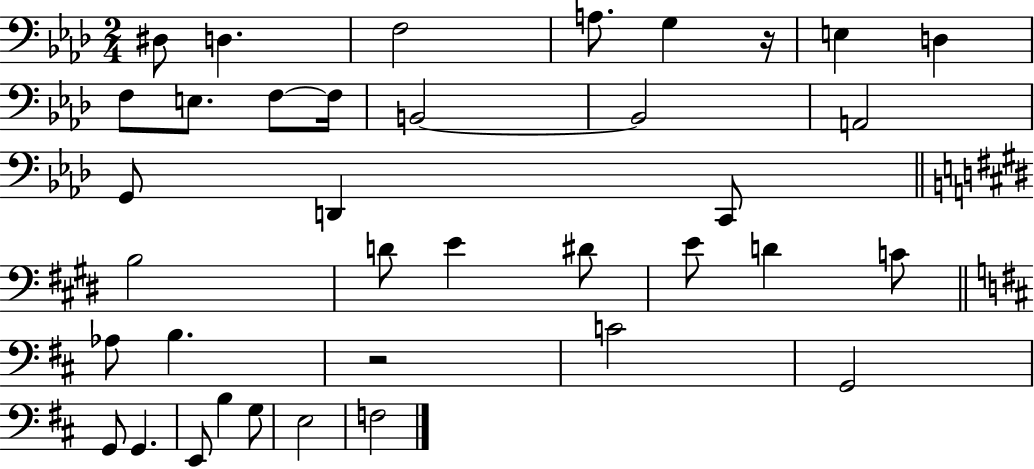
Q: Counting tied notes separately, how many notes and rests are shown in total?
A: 37